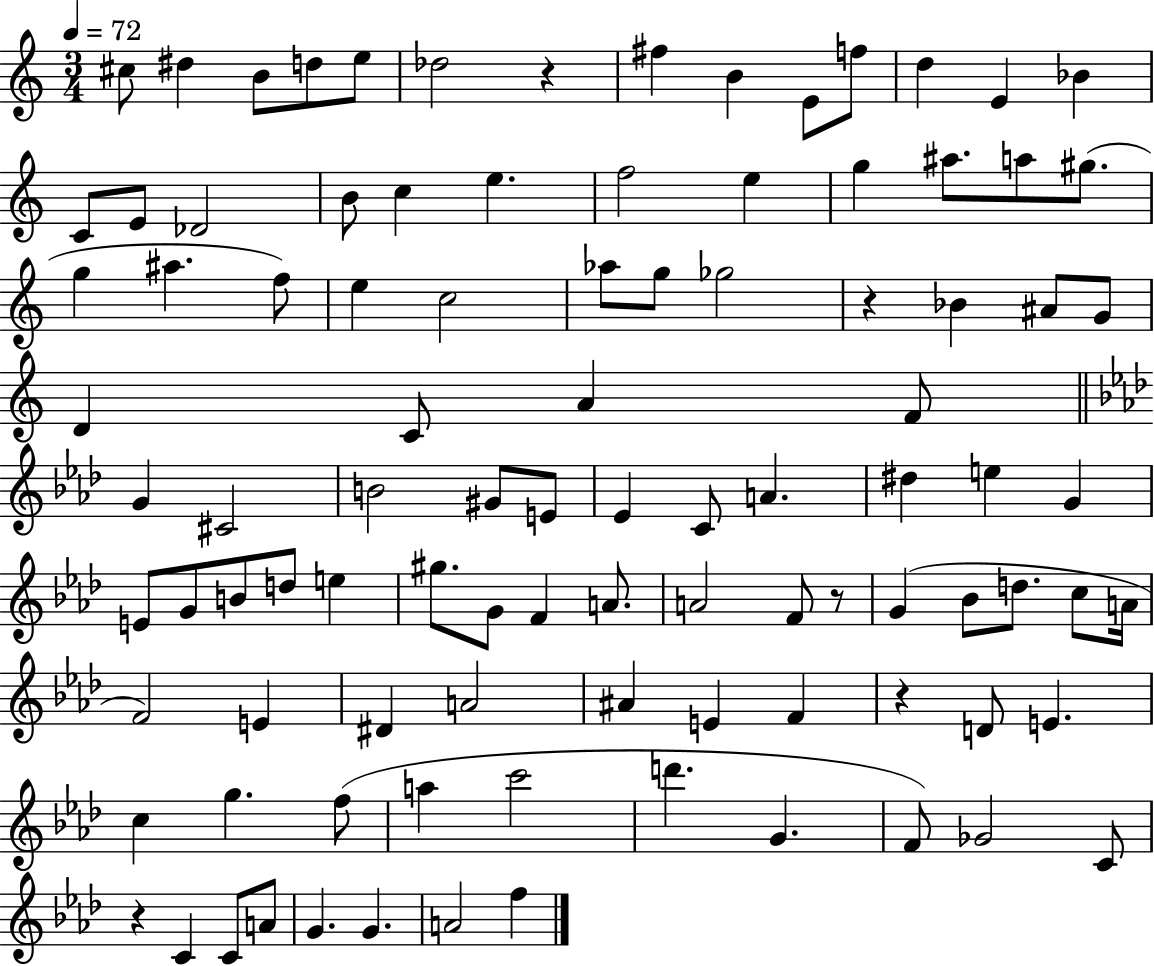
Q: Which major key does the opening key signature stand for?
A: C major